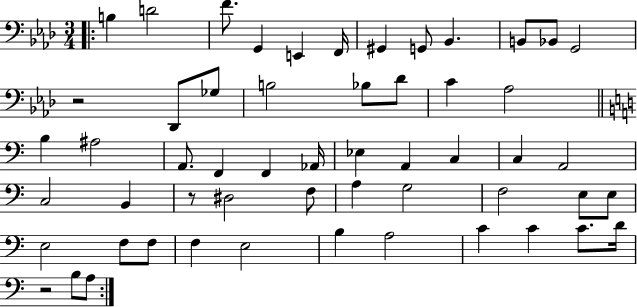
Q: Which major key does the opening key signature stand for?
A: Ab major